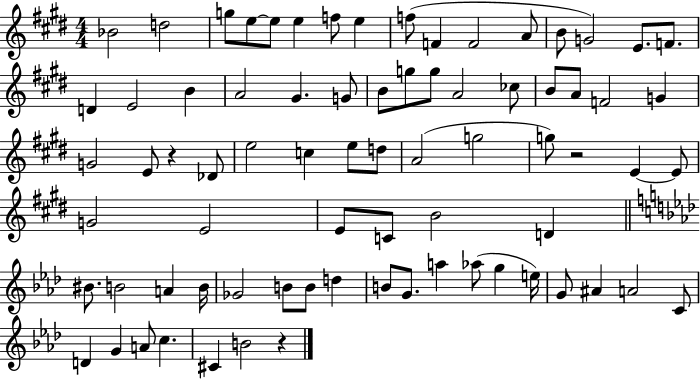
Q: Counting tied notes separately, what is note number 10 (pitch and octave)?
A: F4